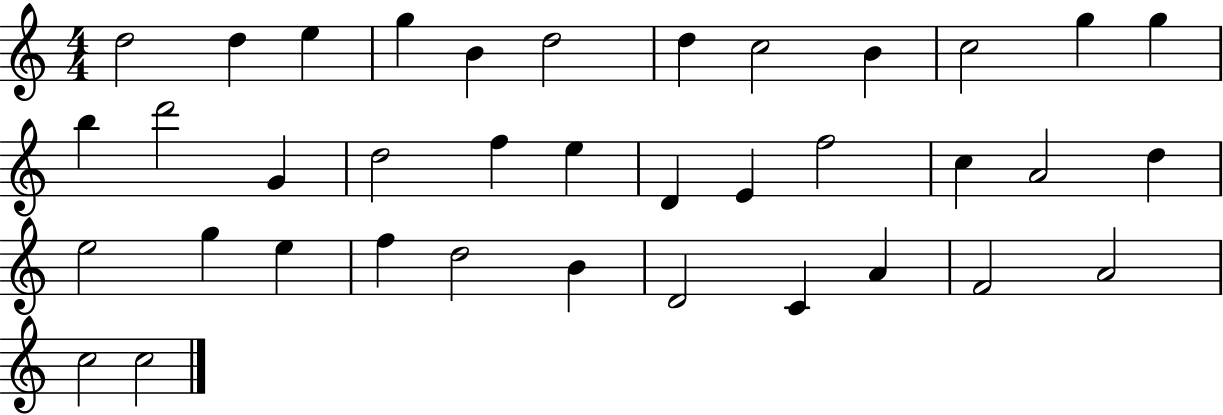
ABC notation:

X:1
T:
M:4/4
L:1/8
K:C
d4 d2 e2 | g2 B2 d4 | d2 c4 B2 | c4 g2 g2 |
b2 d'4 G2 | d4 f2 e2 | D2 E2 f4 | c2 A4 d2 |
e4 g2 e2 | f2 d4 B2 | D4 C2 A2 | F4 A4 |
c4 c4 |]